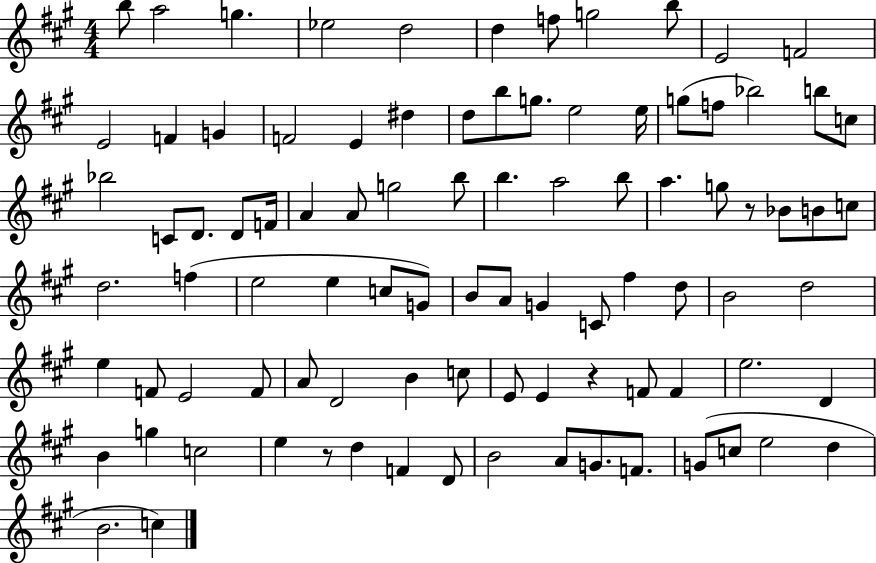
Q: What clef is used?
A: treble